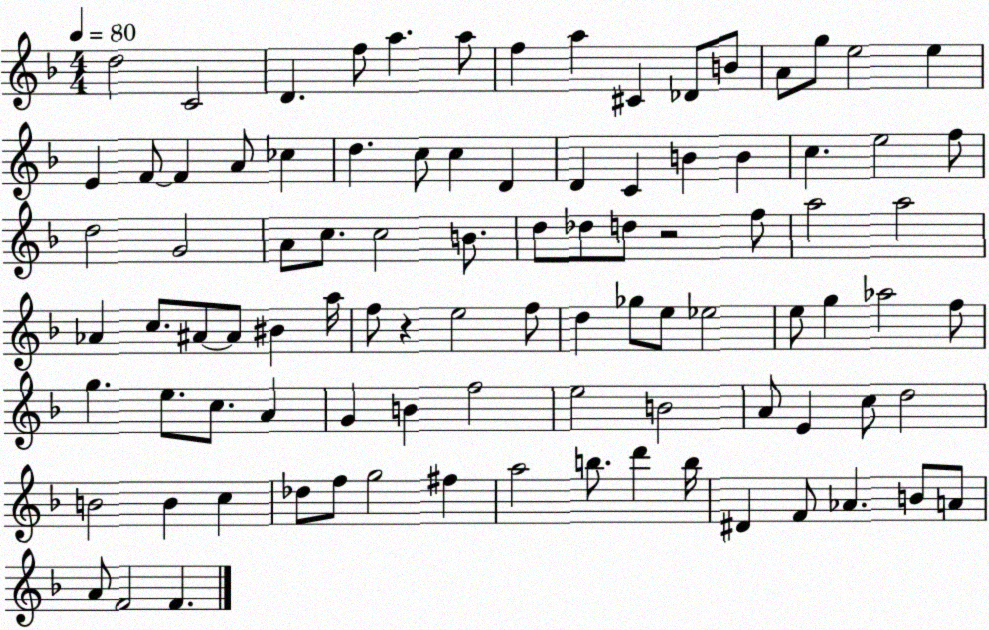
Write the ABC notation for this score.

X:1
T:
M:4/4
L:1/8
Q:1/4=80
K:F
d4 C4 | D3 f a3 a | f2 a2 ^C2 _D =B | A g e4 e2 |
E2 F- F2 A _c2 | d3 c c2 D2 | D2 C2 =B2 =B2 | c3 e4 f |
d4 G4 | A c3/2 c4 =B3/2 | d _d =d z4 f | a4 a4 |
_A2 c3/2 ^A- ^A ^B2 =a/2 | f z2 e4 f | d2 _g e _e4 | e g2 _a4 f |
g3 e3/2 c3/2 A2 | G2 =B2 f4 | e4 =B4 | A E2 c d4 |
=B4 =B2 c2 | _d f g4 ^f2 | a4 =b3/2 d'2 =b/2 | ^D2 F _A3 =B =A |
A F4 F3 |]